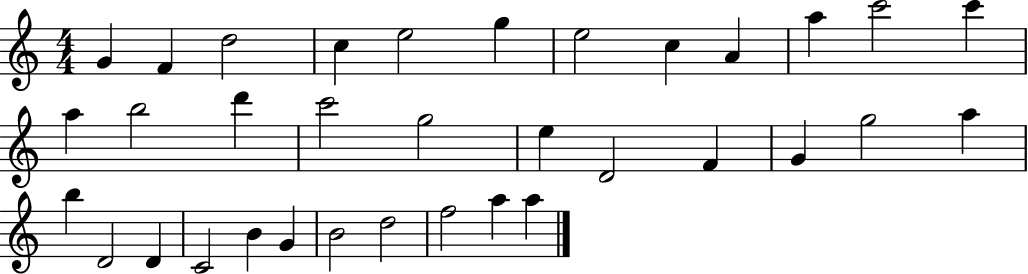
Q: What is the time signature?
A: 4/4